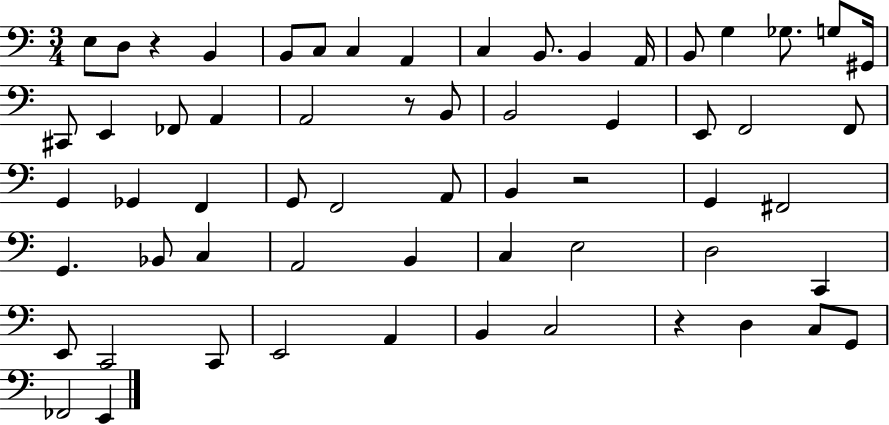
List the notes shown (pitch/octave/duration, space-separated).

E3/e D3/e R/q B2/q B2/e C3/e C3/q A2/q C3/q B2/e. B2/q A2/s B2/e G3/q Gb3/e. G3/e G#2/s C#2/e E2/q Fb2/e A2/q A2/h R/e B2/e B2/h G2/q E2/e F2/h F2/e G2/q Gb2/q F2/q G2/e F2/h A2/e B2/q R/h G2/q F#2/h G2/q. Bb2/e C3/q A2/h B2/q C3/q E3/h D3/h C2/q E2/e C2/h C2/e E2/h A2/q B2/q C3/h R/q D3/q C3/e G2/e Fb2/h E2/q